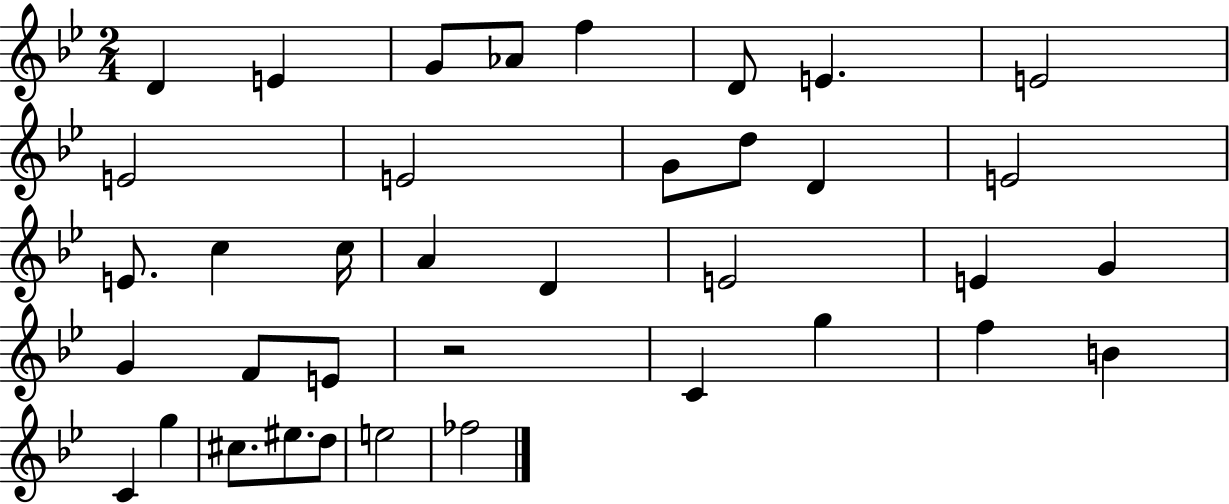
D4/q E4/q G4/e Ab4/e F5/q D4/e E4/q. E4/h E4/h E4/h G4/e D5/e D4/q E4/h E4/e. C5/q C5/s A4/q D4/q E4/h E4/q G4/q G4/q F4/e E4/e R/h C4/q G5/q F5/q B4/q C4/q G5/q C#5/e. E#5/e. D5/e E5/h Fb5/h